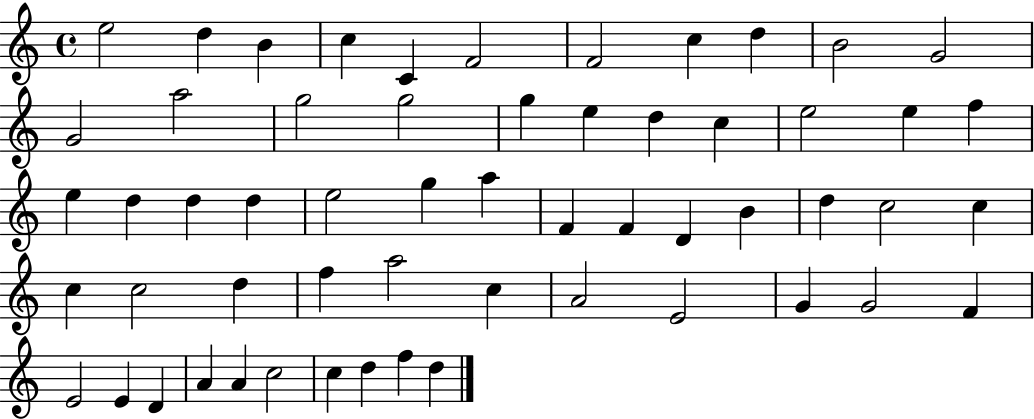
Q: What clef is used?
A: treble